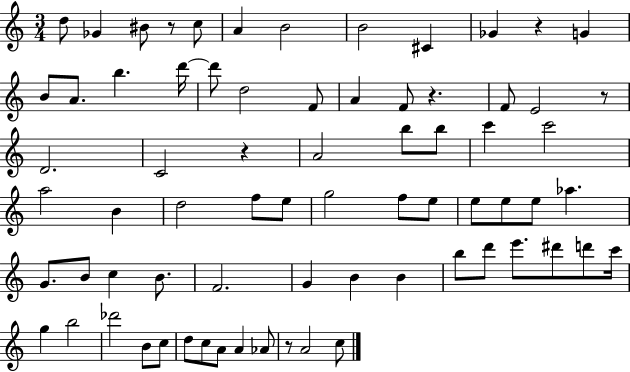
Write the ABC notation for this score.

X:1
T:
M:3/4
L:1/8
K:C
d _G2 ^B z c | A2 B4 | B4 ^C2 | _G2 z2 =G2 |
B A3/2 b3 d'/2- | d' d4 F | A2 F z3 | F E4 z |
D6 | C4 z2 | A4 b b | c'2 c'4 |
a4 B2 | d4 f e | g4 f e | e e e _a3 |
G3/2 B c2 B3/2 | F6 | G2 B2 B2 | b d' e'3/2 ^d' =d' c'/2 |
g2 b4 | _d'4 B c | d c A A2 _A | z A4 c |]